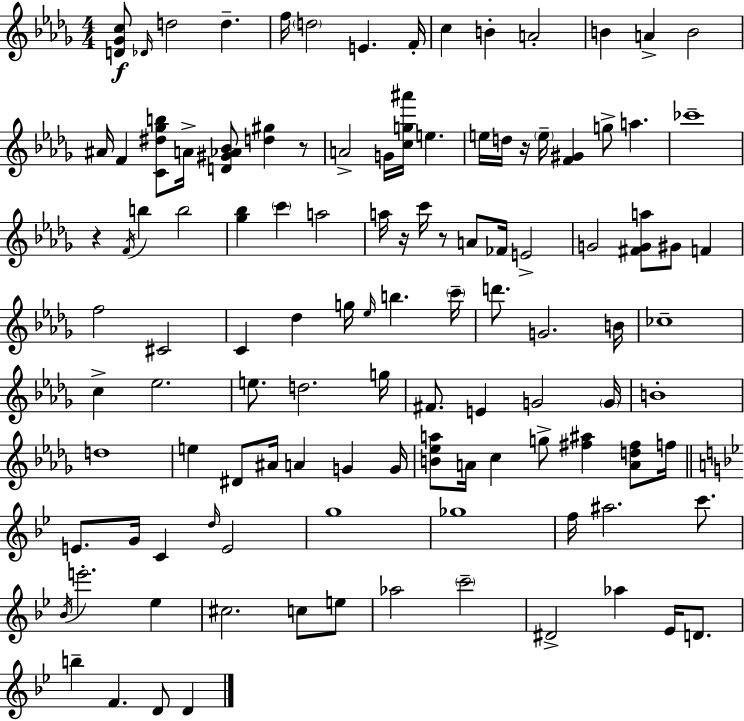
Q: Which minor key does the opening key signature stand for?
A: Bb minor